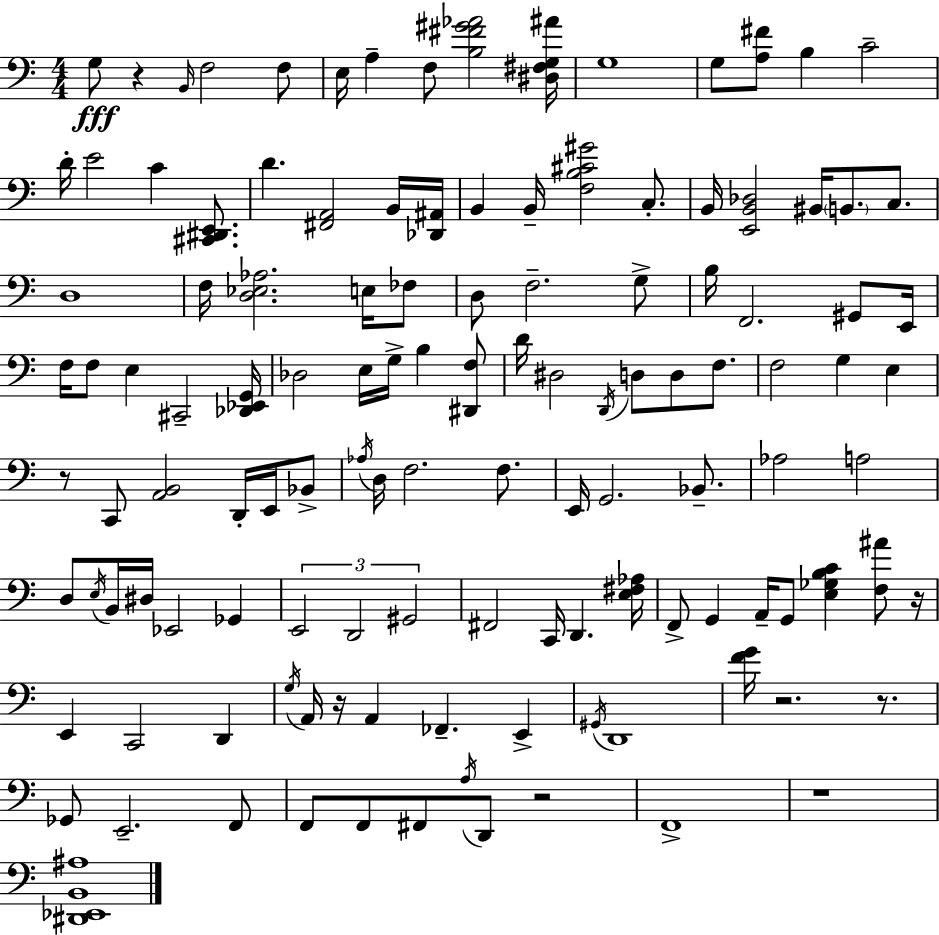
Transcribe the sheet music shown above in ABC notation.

X:1
T:
M:4/4
L:1/8
K:Am clef=bass
!fff!G, z2 {B,,/2} F,4 F, | E,/2 !tenuto!A,2 F, [B,^F^G_A]4 [^D,^F,=G,^A]/2 | G,8 | G, [A,^F] B,2 !tenuto!C4 |
.D/2 E4 C2 [^C,,^D,,E,,]3/2 | D3 [^F,,A,,]4 B,,/2 [_D,,^A,,]/2 | B,,2 !tenuto!B,,/2 [F,B,^C^G]4 .=C,3/2 | B,,/2 [E,,B,,_D,]4 ^B,,/2 =B,,3/2 C,3/2 |
D,8 | F,/2 [D,_E,_A,]6 =E,/2 _F, | D, !tenuto!F,6 !accent!G, | B,/2 F,,6 ^G,, E,,/2 |
F,/2 F, E,2 !tenuto!^C,,4 [_D,,_E,,G,,]/2 | _D,4 E,/2 !accent!G,/2 B,2 [^D,,F,] | D/2 ^D,4 {/=D,,/2} =D, =D, F,3/2 | F,4 G,2 E,2 |
z C,, [A,,B,,]4 .D,,/2 E,,/2 !accent!_B,, | {/_A,/2} D,/2 F,6 F,3/2 | E,,/2 G,,6 !tenuto!_B,,3/2 | _A,4 =A,4 |
D, {/E,/2} B,,/2 ^D,/2 _E,,4 _G,,2 | (3E,,4 D,,4 ^G,,4 | ^F,,4 C,,/2 D,,3 [E,^F,_A,]/2 | !accent!F,, G,,2 !tenuto!A,,/2 G,, [E,_G,B,C]2 [F,^A] z/2 |
E,,2 C,,4 D,,2 | {/G,/2} A,,/2 z/2 A,,2 !tenuto!_F,,3 !accent!E,,2 | {/^G,,/2} D,,8 | [FG]/2 z6 z3/2 |
_G,, !tenuto!E,,6 F,, | F,, F,, ^F,, {/A,/2} D,, z4 | !accent!F,,8 | z8 |
[^D,,_E,,B,,^A,]8 |]